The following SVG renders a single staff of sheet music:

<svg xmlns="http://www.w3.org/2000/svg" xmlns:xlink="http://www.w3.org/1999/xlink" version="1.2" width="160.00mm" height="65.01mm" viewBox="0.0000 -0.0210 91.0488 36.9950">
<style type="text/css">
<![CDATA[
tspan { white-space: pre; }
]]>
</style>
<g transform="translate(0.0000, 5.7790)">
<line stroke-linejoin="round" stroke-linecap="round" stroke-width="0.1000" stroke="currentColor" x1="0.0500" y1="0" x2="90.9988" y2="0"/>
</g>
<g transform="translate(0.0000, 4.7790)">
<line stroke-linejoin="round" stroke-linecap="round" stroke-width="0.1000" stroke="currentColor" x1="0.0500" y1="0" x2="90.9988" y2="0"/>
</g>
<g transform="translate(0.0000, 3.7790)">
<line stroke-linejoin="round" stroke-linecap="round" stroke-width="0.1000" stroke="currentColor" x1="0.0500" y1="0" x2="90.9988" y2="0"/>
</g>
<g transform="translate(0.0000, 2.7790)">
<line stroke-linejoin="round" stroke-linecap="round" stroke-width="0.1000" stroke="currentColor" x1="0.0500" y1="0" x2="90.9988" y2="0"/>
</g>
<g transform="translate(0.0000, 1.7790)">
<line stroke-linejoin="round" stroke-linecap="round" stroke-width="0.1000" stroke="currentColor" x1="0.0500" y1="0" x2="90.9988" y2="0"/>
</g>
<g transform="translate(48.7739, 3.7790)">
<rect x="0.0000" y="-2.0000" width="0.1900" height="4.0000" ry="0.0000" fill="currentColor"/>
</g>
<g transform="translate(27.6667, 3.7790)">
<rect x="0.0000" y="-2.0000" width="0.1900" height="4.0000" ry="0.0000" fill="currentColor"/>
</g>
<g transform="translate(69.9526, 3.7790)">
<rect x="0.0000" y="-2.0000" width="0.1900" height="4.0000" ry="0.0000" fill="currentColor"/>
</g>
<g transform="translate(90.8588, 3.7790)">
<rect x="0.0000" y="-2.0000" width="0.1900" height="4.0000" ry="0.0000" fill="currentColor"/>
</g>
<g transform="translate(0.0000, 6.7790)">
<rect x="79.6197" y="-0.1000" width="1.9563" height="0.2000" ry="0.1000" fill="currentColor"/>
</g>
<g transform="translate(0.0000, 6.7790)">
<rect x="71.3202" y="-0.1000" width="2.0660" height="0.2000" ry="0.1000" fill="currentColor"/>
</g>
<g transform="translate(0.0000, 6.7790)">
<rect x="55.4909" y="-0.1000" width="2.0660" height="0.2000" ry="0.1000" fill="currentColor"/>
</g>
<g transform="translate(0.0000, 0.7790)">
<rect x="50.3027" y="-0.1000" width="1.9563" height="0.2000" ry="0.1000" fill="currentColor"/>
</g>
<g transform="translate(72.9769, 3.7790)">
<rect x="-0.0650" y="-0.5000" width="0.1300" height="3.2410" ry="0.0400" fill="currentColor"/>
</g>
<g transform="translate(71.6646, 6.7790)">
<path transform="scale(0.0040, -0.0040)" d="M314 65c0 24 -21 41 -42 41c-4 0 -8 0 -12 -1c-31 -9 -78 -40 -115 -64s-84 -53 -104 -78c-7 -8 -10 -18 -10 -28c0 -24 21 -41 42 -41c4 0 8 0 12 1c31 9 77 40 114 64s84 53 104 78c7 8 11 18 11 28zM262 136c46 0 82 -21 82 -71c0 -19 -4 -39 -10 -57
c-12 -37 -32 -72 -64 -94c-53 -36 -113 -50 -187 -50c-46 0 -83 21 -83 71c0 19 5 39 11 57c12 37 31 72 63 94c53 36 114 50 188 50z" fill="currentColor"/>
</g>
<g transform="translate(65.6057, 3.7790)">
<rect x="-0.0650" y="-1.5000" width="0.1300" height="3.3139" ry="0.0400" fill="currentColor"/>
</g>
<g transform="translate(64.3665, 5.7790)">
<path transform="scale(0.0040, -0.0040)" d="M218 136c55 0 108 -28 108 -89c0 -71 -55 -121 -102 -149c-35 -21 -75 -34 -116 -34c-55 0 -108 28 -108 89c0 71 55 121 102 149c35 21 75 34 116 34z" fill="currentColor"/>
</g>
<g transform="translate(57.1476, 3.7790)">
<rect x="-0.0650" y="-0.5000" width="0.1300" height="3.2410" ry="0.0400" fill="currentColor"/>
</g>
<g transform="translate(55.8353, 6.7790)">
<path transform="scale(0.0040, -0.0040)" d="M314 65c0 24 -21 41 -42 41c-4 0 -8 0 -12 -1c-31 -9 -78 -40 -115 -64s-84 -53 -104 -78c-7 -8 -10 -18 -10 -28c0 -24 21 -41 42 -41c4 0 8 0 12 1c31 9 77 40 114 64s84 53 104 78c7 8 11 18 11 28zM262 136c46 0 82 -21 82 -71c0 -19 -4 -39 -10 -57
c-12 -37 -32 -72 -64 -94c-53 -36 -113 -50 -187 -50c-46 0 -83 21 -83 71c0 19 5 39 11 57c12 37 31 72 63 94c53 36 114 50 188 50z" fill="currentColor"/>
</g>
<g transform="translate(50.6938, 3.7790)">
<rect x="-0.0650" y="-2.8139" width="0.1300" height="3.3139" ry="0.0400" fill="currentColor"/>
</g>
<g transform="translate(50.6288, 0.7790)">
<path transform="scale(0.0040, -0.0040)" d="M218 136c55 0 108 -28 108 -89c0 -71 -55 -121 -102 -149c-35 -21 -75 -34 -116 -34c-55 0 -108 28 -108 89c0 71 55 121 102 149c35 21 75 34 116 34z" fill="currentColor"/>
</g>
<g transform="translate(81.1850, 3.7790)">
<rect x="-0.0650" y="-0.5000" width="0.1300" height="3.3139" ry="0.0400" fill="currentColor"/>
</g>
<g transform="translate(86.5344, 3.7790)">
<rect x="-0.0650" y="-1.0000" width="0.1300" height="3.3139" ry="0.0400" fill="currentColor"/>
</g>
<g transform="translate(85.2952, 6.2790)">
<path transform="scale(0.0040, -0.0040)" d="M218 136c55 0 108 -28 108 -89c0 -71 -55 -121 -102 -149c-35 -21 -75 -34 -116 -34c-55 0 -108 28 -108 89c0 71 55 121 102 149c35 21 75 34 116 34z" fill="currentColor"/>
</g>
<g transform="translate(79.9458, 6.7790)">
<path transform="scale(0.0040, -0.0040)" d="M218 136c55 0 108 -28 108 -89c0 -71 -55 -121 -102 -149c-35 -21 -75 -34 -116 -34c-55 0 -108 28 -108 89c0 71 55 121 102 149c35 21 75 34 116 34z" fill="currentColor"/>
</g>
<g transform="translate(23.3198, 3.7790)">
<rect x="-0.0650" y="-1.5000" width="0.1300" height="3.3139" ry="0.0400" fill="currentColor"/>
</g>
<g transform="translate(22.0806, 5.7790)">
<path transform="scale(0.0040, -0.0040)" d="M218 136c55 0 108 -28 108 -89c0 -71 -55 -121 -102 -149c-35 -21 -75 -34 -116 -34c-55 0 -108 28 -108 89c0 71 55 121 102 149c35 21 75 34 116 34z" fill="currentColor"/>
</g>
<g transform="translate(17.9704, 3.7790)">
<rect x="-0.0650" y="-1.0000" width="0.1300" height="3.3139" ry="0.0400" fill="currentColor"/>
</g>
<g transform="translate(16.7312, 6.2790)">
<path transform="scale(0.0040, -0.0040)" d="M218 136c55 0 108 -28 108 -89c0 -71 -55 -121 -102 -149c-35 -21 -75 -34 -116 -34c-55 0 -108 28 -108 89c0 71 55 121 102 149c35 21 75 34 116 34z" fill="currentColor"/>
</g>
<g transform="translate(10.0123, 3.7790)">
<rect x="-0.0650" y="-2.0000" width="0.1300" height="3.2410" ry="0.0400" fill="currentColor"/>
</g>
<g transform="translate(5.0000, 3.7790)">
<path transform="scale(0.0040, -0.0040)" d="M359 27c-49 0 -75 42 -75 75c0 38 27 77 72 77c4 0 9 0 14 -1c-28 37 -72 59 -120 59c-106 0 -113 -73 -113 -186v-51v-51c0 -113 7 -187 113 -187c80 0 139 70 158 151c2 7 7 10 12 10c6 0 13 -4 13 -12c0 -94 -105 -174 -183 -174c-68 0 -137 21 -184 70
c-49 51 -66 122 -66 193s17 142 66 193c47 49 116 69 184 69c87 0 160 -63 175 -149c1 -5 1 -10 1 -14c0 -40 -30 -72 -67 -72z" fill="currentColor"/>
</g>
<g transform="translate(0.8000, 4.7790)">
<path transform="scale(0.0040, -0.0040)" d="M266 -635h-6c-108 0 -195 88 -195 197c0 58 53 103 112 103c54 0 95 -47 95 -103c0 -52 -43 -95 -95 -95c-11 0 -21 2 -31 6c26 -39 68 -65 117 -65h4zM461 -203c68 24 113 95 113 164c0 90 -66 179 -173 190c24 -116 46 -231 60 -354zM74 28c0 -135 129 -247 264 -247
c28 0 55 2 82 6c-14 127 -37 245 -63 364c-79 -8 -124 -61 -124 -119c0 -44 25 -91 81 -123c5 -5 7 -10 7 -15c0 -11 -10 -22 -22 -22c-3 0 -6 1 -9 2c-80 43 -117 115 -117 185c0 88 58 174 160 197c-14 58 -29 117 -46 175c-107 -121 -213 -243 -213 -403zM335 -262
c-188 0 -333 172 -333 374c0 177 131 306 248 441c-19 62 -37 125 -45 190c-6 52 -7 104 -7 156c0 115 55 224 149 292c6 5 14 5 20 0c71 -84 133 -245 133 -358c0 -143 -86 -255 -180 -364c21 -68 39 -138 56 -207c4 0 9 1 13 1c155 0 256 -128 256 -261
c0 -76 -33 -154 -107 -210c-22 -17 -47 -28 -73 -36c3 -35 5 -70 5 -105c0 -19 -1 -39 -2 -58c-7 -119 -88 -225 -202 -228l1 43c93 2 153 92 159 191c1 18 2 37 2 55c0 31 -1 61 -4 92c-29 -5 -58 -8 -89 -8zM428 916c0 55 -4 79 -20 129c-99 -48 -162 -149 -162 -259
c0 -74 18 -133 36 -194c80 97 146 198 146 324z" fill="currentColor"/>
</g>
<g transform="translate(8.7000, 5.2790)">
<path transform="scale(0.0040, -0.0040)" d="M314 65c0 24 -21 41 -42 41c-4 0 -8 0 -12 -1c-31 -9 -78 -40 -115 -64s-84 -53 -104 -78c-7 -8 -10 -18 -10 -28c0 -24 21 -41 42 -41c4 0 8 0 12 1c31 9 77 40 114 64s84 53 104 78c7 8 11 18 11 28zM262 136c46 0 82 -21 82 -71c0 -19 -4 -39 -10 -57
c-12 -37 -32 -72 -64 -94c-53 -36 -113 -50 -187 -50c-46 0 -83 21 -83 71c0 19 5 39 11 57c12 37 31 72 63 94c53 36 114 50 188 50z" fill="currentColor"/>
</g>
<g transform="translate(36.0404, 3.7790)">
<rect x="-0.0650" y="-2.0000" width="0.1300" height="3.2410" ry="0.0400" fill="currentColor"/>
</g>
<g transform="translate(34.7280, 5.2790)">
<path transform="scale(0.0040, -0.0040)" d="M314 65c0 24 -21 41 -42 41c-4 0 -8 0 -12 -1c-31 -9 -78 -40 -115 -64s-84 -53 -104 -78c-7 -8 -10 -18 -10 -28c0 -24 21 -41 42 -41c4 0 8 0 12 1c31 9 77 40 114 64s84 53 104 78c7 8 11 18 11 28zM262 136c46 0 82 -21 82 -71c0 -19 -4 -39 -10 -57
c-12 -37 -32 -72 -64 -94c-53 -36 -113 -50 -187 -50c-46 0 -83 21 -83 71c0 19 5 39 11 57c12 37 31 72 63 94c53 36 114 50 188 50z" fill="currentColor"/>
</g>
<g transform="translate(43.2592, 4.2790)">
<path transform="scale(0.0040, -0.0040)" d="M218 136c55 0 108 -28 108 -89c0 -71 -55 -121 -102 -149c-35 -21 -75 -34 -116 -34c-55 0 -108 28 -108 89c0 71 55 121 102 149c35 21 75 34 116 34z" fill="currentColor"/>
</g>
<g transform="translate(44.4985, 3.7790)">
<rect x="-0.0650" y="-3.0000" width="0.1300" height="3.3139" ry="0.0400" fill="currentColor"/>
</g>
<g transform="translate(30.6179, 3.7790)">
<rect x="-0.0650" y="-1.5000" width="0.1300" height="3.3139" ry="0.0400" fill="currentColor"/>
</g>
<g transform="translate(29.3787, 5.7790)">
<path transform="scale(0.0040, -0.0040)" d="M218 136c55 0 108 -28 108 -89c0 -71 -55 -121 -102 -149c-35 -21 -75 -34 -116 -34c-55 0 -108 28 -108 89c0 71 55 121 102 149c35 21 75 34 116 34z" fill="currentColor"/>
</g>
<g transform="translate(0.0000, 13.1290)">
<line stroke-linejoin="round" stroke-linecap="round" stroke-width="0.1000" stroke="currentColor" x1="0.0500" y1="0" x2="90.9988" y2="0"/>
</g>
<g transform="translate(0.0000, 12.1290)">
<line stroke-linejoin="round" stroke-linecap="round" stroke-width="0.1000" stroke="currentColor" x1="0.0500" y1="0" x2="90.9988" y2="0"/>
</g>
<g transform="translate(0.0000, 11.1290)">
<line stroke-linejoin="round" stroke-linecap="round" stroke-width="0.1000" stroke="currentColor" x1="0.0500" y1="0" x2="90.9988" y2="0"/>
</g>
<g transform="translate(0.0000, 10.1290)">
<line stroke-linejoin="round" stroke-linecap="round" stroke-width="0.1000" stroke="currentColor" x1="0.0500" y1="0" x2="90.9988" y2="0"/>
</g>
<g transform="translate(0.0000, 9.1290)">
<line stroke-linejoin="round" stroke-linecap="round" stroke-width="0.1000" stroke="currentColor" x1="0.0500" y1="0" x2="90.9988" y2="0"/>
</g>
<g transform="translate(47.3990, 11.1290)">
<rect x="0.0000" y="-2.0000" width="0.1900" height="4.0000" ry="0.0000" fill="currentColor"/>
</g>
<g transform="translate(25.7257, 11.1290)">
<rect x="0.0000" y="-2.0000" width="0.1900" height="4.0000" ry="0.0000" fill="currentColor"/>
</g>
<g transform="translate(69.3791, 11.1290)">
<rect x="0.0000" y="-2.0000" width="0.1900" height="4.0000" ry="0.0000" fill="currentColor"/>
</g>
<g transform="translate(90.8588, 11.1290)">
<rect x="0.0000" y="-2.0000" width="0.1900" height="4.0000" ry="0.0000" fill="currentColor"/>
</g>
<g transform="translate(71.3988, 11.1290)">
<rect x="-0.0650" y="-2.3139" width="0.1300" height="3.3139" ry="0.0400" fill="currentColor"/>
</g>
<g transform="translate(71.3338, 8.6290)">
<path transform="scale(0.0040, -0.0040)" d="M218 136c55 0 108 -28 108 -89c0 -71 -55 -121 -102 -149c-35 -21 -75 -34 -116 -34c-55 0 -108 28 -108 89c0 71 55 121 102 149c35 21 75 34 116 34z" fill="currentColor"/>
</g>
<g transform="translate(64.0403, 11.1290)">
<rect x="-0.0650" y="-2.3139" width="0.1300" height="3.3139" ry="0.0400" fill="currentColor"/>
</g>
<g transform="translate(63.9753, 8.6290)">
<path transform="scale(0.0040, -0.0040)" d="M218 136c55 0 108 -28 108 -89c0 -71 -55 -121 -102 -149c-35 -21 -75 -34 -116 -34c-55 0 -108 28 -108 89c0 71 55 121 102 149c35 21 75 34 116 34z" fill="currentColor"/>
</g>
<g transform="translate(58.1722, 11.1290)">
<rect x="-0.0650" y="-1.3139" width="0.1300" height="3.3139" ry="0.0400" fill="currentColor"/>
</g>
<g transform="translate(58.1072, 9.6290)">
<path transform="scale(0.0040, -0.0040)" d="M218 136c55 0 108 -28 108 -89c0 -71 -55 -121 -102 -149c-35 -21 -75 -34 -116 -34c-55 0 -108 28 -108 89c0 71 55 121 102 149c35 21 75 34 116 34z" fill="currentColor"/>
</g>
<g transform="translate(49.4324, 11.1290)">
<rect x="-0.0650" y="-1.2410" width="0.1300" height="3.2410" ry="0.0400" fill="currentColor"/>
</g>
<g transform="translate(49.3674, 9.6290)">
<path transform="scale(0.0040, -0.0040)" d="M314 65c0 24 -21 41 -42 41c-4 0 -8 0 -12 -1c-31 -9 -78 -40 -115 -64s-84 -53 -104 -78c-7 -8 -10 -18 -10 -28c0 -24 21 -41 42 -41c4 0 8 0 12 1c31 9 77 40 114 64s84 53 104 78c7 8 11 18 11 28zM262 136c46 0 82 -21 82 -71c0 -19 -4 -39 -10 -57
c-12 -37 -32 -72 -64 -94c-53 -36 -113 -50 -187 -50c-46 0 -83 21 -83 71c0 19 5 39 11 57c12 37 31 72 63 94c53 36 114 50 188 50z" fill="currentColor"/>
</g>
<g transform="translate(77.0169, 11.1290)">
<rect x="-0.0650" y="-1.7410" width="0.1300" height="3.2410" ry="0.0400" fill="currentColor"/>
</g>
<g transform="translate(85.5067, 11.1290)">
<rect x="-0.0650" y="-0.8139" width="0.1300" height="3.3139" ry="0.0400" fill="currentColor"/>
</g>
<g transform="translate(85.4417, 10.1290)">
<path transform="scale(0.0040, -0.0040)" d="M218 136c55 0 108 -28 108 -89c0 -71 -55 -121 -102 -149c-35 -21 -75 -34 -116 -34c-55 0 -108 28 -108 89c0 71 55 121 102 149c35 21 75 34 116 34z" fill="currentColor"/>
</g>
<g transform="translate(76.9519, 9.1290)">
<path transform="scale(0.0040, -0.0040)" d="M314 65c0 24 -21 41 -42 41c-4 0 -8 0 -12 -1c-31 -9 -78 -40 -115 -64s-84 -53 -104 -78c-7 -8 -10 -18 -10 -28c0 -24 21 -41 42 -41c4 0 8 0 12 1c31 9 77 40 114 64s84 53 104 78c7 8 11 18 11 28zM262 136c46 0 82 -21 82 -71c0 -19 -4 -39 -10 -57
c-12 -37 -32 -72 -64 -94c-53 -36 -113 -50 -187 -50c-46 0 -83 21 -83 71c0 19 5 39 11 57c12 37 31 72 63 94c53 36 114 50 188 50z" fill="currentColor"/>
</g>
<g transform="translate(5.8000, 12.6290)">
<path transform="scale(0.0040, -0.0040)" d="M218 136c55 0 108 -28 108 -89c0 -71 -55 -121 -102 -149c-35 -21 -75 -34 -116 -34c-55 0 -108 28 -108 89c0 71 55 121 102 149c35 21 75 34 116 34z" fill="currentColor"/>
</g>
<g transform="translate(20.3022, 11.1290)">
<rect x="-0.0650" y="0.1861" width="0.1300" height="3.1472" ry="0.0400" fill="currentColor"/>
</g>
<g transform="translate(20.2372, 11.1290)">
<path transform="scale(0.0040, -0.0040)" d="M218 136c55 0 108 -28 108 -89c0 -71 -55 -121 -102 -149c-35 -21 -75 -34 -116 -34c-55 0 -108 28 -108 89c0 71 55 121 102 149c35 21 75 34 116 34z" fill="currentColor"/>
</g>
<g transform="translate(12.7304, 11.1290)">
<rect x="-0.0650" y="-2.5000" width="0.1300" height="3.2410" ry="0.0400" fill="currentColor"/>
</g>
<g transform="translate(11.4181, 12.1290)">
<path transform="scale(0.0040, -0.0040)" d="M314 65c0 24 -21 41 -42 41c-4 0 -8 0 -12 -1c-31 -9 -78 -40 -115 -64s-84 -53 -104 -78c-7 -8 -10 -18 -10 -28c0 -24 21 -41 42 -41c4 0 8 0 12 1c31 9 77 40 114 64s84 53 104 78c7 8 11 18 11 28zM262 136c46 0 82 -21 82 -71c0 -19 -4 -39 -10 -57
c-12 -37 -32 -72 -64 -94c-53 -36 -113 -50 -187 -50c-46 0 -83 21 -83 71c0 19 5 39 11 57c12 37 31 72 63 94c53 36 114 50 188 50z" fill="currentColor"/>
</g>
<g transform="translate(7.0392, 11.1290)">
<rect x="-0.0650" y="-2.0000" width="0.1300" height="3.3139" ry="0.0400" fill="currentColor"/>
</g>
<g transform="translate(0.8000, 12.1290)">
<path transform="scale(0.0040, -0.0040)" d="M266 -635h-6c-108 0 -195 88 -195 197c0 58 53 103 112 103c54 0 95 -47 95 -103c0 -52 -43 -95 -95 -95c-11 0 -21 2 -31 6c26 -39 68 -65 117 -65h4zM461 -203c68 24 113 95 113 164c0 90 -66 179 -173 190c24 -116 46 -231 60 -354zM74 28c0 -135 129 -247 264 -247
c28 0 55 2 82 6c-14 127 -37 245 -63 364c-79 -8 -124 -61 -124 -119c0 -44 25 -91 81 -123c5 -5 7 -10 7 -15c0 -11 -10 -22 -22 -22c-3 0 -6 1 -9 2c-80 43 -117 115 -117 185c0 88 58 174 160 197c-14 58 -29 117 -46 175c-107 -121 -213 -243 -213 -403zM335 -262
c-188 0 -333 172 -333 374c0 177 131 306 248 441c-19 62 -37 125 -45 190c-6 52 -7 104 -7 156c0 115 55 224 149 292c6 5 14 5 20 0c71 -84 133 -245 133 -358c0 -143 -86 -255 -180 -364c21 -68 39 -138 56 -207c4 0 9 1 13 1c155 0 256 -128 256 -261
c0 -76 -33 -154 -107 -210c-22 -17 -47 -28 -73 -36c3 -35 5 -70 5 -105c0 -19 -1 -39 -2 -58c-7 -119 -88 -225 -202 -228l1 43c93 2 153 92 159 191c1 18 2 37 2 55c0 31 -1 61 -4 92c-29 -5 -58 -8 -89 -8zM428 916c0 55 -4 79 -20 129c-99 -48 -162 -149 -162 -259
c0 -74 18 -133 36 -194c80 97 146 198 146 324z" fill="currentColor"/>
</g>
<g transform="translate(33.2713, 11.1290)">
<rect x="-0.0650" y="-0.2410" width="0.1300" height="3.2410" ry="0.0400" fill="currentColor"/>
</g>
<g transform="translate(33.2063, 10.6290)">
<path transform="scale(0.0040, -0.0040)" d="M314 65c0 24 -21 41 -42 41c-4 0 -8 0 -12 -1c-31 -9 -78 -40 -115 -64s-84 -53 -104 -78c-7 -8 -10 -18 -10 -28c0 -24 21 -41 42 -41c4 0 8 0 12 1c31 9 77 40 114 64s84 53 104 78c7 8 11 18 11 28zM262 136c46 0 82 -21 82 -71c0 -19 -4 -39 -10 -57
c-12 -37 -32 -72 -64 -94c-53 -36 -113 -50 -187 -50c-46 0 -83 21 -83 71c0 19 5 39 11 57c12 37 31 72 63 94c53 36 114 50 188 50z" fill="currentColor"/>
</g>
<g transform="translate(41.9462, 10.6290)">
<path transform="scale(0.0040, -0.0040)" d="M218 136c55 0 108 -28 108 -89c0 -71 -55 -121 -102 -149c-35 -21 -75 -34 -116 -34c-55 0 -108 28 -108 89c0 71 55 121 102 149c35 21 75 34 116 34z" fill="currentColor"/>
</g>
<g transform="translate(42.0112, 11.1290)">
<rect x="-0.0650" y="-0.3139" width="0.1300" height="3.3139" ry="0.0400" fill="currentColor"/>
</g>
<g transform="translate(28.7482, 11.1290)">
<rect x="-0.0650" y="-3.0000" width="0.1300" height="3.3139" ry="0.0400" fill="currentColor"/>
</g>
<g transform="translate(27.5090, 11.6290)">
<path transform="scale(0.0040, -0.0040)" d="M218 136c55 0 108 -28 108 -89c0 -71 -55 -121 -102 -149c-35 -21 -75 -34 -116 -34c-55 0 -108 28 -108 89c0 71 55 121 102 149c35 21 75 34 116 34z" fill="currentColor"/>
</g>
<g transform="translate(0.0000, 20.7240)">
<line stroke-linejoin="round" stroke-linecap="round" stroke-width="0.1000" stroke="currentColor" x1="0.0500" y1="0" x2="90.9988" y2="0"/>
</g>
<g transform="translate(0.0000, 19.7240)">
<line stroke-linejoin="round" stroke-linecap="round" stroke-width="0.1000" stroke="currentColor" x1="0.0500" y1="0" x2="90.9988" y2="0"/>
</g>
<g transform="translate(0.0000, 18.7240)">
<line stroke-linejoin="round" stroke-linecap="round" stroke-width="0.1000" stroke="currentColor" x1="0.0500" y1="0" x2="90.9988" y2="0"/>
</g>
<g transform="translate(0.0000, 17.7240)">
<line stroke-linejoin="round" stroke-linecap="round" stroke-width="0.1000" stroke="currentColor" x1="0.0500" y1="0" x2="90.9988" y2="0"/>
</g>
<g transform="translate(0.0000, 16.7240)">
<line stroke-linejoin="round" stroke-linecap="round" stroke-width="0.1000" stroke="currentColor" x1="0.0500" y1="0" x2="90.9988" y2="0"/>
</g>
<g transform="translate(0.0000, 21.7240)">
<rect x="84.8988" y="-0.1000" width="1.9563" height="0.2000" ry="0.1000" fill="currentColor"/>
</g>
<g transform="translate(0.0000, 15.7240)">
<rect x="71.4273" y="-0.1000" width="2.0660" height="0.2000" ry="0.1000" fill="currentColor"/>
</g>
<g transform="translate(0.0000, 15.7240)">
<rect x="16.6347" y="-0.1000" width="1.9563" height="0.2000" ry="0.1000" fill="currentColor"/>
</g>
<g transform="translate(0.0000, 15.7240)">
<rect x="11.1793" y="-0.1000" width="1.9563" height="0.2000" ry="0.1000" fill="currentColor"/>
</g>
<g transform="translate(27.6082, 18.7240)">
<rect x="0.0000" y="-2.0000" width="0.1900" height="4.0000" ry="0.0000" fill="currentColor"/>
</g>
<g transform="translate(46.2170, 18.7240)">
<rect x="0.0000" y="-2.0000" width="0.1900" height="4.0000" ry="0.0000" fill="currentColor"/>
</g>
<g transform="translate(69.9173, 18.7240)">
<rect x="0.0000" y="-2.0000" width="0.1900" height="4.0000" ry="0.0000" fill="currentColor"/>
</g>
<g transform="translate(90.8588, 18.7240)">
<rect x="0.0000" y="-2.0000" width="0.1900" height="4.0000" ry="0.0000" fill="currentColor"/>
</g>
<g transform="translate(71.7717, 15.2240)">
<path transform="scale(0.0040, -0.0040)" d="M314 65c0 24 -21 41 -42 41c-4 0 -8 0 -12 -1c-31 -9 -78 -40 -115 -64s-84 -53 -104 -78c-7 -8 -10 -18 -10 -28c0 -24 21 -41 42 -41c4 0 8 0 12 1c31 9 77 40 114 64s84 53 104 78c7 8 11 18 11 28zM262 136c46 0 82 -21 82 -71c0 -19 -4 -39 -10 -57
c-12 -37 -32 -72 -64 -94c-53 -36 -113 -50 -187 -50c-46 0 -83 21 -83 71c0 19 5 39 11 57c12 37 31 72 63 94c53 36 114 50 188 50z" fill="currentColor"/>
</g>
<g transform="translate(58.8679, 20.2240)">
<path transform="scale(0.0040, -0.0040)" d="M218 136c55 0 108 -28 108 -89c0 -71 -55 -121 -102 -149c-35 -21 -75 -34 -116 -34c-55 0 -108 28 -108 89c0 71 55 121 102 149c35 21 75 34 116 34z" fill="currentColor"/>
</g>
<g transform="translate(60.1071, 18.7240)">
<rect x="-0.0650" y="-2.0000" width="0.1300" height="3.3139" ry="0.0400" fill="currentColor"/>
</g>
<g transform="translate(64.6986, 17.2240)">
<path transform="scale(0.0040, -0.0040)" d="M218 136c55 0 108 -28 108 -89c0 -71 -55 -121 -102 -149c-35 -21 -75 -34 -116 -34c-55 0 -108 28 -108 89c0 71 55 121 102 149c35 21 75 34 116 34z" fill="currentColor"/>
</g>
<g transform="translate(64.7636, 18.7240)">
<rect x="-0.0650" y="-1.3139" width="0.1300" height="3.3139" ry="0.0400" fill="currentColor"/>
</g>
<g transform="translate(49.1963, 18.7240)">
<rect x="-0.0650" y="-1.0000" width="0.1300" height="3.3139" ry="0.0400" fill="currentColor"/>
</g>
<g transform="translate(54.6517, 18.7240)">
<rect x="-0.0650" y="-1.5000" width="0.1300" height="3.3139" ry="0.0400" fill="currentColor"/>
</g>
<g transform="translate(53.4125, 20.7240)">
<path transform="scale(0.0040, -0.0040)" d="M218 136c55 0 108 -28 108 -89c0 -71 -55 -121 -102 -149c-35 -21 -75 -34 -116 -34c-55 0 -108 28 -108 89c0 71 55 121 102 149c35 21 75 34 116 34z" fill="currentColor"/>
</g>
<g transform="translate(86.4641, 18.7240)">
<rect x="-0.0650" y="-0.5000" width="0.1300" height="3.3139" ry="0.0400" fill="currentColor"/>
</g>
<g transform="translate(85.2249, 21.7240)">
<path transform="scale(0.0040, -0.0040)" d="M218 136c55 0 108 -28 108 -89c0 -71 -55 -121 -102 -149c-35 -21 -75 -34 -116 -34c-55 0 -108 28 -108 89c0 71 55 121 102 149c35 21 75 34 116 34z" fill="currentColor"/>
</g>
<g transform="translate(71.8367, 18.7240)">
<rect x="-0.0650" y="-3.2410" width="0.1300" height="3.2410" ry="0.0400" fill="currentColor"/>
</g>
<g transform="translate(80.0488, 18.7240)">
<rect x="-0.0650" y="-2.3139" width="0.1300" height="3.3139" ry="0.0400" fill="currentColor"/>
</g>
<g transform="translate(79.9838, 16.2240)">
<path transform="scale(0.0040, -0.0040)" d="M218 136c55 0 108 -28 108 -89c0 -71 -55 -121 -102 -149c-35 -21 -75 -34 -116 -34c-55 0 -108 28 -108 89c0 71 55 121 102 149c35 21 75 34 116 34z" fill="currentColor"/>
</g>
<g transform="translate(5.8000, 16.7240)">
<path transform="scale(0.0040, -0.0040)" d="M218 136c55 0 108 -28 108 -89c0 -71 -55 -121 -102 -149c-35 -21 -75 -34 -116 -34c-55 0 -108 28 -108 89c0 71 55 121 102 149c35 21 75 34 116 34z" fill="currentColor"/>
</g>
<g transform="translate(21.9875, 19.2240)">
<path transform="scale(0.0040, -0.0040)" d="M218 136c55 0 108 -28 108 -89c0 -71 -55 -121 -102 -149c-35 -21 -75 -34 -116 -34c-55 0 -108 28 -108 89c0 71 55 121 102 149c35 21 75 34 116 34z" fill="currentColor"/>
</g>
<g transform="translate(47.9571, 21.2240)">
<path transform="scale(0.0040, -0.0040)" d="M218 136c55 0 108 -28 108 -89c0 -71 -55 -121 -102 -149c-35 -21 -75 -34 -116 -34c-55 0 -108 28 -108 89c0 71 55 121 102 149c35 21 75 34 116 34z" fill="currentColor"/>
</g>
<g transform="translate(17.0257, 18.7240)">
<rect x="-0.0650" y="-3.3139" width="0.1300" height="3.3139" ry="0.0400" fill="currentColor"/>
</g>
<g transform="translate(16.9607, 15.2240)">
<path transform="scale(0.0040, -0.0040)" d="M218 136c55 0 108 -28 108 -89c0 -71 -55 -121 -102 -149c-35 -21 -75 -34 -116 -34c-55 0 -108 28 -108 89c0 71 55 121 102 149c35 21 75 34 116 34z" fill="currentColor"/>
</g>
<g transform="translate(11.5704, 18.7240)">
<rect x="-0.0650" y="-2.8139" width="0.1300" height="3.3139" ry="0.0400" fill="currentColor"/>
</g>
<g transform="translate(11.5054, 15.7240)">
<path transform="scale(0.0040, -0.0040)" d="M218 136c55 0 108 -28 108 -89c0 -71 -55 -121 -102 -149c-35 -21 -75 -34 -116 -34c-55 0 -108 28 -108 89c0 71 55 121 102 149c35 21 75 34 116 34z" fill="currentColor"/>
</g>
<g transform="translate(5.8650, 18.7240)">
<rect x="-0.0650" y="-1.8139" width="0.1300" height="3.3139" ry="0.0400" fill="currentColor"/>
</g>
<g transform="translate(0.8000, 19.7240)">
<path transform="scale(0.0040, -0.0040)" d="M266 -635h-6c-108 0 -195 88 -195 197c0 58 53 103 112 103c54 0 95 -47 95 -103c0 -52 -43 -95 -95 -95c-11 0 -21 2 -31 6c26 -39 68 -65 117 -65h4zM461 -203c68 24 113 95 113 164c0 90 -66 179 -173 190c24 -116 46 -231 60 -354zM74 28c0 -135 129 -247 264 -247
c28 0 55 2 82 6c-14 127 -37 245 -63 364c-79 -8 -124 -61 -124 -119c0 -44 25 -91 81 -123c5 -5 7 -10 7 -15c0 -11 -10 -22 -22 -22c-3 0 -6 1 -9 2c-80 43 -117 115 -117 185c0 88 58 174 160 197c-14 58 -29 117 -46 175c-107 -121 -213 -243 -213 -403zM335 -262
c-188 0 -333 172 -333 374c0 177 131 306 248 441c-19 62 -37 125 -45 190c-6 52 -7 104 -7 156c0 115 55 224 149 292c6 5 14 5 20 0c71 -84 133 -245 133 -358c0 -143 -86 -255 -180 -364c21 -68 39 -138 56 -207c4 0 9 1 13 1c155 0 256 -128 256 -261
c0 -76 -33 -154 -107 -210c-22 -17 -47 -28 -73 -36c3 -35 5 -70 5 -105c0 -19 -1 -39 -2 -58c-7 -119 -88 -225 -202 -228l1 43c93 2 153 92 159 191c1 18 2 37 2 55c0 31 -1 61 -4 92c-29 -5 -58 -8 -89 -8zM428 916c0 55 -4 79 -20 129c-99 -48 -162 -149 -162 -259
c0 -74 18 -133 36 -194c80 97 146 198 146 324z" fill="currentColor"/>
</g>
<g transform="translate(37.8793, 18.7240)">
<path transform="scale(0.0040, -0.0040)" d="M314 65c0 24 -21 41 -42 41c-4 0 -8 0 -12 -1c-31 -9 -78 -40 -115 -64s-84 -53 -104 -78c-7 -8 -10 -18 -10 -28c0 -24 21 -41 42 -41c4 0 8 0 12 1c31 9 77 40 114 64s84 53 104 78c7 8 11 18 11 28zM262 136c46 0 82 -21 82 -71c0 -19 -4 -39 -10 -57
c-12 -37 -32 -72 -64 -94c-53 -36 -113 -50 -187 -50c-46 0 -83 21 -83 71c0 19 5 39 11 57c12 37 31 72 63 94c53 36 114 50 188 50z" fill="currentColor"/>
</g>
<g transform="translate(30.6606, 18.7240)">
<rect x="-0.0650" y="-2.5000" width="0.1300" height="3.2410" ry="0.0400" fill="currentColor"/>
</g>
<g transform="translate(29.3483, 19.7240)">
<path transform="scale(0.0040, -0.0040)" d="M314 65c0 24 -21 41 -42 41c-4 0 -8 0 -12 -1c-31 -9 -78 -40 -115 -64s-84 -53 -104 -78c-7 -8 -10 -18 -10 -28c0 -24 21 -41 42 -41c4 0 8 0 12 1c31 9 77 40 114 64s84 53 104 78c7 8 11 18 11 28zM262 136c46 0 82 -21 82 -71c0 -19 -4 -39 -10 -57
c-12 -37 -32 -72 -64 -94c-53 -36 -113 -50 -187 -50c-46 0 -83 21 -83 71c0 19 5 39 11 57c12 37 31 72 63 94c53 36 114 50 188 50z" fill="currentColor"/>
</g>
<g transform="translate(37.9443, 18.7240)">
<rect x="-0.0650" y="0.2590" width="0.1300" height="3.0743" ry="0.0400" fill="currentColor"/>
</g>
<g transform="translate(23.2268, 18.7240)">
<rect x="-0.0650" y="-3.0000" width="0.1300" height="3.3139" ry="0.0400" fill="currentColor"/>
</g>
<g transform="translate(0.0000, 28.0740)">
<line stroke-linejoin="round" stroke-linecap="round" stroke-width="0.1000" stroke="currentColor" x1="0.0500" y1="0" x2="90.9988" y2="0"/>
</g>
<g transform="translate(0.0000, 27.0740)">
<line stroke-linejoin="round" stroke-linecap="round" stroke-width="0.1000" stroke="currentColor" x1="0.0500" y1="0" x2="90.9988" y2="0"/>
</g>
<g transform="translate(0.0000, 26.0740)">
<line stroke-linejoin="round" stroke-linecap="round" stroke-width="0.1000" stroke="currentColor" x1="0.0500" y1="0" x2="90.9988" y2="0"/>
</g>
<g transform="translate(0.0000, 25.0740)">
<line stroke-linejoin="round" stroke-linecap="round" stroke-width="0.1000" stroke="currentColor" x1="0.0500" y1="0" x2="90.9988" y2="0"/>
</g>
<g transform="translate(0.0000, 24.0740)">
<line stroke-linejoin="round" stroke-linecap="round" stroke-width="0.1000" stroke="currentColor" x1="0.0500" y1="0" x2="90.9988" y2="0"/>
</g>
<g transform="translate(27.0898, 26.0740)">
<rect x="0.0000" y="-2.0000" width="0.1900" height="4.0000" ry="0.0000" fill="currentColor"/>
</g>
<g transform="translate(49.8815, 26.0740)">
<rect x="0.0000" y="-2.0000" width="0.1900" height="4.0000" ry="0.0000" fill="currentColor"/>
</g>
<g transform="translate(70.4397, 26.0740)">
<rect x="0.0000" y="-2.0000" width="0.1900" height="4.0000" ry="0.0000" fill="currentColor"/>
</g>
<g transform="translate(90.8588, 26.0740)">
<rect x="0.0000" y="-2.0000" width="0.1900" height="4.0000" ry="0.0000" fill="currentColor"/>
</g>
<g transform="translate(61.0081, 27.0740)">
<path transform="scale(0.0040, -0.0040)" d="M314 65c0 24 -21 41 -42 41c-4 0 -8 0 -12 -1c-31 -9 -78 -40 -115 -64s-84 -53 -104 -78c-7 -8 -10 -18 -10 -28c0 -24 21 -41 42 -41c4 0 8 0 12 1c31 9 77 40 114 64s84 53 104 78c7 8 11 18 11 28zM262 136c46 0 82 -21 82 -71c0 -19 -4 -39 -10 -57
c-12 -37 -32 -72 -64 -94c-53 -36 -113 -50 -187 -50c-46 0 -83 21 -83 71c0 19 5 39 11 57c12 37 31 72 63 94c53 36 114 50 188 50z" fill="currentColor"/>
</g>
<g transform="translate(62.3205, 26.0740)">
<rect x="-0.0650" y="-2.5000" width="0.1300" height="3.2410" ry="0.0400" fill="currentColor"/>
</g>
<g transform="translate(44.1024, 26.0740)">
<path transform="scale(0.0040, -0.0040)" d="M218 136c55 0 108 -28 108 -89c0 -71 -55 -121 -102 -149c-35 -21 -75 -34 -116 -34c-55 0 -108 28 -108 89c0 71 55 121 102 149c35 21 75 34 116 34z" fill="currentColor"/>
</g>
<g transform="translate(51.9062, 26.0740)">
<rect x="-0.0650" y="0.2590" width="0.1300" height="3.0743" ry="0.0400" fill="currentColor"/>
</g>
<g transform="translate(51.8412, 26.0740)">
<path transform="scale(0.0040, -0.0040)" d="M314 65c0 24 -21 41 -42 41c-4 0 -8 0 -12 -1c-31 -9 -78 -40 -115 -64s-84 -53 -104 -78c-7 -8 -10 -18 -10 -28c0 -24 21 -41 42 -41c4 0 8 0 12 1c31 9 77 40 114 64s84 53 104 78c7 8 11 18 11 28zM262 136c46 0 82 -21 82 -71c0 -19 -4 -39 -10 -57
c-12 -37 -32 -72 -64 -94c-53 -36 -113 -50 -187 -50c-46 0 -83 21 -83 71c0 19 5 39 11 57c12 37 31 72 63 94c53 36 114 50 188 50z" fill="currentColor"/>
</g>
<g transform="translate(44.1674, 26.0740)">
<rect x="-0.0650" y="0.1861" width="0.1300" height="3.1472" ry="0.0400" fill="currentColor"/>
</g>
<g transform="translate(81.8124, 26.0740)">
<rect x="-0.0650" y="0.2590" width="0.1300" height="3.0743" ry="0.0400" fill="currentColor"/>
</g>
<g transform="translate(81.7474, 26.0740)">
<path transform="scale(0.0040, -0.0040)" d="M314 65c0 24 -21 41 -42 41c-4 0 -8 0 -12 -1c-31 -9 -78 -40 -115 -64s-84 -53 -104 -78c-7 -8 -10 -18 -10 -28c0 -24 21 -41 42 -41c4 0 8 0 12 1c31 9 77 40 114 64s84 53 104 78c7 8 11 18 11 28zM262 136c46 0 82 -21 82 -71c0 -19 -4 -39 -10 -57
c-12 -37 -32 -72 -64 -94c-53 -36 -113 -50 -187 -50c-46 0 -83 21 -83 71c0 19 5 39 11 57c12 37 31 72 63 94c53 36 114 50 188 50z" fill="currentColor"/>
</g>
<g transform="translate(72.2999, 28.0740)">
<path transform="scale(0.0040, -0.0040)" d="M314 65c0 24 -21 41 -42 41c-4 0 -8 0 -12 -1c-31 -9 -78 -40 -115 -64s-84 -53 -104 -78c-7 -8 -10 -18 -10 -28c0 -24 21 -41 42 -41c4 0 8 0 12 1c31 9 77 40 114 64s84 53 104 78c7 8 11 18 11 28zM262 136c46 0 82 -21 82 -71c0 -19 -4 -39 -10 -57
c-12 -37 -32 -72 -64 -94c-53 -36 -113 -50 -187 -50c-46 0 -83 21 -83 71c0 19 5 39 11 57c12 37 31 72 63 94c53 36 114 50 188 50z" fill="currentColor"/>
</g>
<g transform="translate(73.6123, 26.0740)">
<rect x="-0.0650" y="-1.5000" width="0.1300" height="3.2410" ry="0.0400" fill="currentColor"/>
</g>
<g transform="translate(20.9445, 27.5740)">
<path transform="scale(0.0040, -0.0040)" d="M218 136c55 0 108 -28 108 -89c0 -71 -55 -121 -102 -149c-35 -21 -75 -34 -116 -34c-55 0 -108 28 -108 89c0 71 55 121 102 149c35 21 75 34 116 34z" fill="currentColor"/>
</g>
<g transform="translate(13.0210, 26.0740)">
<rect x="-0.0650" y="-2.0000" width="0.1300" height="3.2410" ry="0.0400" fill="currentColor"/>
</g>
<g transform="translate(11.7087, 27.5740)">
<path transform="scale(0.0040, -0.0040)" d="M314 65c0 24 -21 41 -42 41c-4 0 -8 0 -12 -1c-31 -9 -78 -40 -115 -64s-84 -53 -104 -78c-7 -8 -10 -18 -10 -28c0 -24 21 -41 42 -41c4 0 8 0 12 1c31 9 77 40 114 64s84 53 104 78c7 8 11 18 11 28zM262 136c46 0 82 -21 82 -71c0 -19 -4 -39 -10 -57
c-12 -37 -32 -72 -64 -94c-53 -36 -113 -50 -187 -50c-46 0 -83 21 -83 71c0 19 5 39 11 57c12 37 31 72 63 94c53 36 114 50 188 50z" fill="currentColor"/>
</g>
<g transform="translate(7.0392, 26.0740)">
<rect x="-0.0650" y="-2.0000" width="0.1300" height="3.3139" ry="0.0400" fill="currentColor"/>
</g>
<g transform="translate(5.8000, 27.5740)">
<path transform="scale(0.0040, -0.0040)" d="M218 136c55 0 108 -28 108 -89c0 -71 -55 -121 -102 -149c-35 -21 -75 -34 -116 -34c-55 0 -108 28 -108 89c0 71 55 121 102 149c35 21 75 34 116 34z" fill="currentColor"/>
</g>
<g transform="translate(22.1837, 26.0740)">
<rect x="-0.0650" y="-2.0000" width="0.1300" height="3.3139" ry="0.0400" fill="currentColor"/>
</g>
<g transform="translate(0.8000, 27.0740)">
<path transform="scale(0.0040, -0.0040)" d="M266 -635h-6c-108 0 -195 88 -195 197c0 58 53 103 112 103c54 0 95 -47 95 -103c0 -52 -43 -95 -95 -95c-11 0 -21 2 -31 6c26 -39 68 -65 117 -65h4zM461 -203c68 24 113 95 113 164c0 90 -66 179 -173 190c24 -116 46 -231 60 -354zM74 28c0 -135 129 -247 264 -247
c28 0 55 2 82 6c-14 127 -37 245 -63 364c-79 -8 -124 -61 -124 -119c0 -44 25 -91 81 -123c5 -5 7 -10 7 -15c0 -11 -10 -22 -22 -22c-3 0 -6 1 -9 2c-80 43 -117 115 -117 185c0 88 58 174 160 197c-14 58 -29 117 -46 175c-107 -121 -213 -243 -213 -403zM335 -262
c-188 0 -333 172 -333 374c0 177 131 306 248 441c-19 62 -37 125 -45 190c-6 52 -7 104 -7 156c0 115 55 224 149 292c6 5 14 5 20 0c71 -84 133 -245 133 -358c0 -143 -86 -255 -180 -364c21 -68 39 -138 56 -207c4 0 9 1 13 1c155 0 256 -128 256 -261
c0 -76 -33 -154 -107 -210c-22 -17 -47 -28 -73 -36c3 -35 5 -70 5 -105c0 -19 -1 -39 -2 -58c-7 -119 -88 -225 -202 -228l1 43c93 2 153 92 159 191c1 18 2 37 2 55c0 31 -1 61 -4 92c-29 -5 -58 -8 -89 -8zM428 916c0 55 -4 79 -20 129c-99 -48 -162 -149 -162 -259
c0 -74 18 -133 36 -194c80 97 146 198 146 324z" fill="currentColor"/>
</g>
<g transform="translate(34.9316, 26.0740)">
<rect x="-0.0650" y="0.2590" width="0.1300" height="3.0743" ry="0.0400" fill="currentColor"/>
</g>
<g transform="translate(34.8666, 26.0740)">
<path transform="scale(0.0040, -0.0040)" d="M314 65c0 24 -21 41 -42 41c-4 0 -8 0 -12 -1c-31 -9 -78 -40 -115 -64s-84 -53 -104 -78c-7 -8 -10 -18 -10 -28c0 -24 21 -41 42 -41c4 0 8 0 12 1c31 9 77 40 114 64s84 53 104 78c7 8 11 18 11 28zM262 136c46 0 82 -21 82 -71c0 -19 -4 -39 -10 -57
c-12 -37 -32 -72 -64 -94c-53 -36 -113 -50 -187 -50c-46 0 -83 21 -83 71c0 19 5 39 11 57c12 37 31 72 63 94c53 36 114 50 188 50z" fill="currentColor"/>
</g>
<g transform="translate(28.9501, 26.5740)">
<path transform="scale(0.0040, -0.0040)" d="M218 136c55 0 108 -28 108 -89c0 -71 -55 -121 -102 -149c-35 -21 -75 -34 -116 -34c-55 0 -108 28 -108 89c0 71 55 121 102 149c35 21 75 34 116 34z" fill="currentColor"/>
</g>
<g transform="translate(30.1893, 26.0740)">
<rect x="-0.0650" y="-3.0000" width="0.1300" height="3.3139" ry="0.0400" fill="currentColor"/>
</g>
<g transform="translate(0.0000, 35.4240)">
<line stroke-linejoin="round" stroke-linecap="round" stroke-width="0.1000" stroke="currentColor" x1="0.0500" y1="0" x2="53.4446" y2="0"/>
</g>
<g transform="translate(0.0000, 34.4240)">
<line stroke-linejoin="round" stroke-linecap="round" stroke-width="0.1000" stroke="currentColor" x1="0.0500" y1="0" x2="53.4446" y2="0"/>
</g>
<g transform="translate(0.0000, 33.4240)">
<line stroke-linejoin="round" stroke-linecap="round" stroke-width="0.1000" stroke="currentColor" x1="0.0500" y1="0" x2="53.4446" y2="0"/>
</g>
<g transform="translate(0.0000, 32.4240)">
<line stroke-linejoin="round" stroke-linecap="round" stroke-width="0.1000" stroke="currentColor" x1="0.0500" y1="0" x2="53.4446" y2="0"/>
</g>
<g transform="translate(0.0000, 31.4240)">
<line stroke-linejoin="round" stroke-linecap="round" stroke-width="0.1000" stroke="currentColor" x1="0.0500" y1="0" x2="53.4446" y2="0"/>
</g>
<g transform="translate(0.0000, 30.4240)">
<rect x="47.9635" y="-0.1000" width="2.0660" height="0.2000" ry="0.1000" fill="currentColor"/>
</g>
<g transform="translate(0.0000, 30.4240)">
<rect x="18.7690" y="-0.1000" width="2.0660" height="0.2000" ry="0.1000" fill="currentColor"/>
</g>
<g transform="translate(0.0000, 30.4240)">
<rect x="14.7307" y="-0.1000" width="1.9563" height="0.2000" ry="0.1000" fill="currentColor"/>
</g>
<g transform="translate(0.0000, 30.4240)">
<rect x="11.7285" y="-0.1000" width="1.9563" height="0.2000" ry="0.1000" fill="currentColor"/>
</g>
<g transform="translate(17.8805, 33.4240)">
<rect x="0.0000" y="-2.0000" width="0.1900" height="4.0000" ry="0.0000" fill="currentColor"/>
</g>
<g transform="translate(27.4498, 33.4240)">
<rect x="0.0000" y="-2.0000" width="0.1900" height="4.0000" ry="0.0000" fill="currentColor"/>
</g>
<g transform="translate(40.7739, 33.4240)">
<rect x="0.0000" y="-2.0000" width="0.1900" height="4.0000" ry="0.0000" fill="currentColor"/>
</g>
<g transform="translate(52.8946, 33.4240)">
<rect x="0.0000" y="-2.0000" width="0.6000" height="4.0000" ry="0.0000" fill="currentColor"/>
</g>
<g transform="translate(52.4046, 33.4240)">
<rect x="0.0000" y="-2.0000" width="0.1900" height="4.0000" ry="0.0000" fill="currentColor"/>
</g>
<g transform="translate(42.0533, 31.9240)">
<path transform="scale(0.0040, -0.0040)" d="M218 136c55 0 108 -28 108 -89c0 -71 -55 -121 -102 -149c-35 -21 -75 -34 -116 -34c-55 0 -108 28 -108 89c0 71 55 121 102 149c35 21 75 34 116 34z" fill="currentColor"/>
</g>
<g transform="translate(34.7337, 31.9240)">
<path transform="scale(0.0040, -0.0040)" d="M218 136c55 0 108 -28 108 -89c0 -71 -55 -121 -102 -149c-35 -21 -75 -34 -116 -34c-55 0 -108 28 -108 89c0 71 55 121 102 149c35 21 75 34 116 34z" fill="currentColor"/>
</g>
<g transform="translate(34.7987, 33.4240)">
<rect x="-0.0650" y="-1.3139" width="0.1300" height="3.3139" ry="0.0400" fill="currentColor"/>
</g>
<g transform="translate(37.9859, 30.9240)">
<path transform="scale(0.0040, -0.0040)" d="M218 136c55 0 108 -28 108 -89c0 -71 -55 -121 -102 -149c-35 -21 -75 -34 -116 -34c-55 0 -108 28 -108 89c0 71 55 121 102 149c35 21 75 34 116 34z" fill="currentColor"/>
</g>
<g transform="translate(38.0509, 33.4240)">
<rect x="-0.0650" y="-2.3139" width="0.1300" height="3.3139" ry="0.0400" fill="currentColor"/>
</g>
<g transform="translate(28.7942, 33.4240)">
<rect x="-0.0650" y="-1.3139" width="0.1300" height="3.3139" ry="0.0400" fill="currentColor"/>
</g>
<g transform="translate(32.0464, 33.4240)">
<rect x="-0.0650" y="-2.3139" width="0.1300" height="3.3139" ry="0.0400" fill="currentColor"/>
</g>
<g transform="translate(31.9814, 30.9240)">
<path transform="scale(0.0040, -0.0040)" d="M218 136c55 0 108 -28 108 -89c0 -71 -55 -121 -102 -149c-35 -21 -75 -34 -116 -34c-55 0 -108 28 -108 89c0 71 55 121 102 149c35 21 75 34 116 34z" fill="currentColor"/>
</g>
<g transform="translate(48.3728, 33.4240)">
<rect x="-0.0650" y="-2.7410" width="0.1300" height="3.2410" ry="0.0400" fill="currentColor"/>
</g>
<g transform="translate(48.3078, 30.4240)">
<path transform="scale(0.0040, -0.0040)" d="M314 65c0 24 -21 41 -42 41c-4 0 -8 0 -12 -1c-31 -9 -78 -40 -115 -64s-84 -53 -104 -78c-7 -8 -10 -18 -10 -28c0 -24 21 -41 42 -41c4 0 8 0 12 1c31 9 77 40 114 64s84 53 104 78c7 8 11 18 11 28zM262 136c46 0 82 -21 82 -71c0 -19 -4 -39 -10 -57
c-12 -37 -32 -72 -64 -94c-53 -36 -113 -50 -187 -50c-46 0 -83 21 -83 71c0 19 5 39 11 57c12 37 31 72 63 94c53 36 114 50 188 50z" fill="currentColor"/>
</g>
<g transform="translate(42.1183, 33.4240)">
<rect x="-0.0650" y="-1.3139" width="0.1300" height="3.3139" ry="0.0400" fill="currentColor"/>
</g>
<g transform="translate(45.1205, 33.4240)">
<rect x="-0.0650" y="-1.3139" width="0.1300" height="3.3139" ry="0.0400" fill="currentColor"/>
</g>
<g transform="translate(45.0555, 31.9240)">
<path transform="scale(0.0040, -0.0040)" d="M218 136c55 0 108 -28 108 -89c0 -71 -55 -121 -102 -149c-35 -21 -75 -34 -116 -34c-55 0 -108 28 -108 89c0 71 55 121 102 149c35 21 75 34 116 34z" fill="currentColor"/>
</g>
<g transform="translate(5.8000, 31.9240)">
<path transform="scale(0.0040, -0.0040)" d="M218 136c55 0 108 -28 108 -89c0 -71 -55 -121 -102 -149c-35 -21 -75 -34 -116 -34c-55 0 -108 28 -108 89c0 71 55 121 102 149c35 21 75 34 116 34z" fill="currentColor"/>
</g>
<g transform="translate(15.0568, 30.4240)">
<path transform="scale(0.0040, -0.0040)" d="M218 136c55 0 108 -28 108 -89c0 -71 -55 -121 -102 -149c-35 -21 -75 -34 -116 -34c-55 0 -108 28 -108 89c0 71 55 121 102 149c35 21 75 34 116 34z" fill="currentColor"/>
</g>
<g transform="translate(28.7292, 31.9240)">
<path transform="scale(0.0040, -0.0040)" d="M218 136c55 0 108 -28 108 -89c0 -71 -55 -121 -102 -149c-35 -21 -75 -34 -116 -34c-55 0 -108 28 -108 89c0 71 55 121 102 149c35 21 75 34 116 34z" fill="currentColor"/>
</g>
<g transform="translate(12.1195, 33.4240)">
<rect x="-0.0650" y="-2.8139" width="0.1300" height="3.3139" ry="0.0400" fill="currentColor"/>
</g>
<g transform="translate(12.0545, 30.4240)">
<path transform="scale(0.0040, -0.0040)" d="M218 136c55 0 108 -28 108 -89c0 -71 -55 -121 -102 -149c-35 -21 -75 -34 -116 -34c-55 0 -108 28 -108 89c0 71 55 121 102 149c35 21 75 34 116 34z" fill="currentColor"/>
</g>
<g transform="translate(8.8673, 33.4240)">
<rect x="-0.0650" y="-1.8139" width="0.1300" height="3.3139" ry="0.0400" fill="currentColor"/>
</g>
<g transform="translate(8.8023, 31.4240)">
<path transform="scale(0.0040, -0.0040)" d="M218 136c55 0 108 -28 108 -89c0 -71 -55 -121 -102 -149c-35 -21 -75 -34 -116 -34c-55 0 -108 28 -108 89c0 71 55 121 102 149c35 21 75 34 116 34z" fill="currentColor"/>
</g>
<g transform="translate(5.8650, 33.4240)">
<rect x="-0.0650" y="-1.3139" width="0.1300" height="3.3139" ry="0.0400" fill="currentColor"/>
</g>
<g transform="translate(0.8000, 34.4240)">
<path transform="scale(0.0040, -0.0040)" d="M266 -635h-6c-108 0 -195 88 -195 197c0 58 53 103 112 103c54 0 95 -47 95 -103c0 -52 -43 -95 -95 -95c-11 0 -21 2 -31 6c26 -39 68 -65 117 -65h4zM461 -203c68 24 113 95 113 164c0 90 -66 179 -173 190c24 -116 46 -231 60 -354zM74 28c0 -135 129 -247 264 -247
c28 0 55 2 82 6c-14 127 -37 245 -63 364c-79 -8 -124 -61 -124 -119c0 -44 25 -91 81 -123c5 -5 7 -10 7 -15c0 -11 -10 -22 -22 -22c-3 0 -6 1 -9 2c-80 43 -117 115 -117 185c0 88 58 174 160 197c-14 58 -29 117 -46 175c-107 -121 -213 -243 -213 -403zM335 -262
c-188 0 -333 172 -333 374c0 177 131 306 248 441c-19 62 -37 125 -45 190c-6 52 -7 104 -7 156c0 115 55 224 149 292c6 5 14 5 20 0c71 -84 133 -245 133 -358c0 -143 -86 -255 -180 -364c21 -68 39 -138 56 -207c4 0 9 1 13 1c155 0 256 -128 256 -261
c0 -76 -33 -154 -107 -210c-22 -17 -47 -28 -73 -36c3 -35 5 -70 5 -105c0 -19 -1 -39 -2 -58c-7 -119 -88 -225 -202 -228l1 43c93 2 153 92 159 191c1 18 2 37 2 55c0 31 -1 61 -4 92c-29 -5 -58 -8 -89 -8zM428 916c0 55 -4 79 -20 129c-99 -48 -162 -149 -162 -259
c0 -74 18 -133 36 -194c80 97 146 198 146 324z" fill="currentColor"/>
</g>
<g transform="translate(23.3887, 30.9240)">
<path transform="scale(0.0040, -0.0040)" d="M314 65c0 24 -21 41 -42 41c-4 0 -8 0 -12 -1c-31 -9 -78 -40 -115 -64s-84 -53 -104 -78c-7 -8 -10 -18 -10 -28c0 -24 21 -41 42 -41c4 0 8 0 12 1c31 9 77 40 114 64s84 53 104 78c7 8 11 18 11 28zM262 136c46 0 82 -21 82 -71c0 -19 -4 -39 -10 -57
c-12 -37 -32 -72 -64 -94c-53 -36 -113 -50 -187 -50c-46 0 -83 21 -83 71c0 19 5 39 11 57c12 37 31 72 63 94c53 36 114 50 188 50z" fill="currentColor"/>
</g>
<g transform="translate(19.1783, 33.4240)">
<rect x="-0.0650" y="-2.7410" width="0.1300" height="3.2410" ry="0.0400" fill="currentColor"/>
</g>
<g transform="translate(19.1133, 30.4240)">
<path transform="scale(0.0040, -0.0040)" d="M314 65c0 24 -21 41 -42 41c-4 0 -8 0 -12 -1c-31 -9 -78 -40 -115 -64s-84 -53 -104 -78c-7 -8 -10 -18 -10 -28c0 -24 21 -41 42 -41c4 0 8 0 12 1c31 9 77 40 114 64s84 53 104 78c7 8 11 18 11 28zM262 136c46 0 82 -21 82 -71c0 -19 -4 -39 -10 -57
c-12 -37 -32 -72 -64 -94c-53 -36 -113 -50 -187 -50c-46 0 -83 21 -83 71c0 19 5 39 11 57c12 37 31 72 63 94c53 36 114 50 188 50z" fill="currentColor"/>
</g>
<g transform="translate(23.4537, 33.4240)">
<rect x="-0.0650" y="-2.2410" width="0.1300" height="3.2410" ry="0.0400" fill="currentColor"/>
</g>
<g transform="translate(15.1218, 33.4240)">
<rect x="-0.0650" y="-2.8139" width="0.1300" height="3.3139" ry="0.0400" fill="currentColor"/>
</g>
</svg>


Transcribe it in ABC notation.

X:1
T:
M:C
L:1/8
K:C
F4 D2 E2 | E2 F4 A2 | a2 C4 E2 | C4 C2 D2 |
F2 G4 B2 | A2 c4 c2 | e4 e2 g2 | g2 f4 d2 |
f2 a2 b2 A2 | G4 B4 | D2 E2 F2 e2 | b4 g2 C2 |
F2 F4 F2 | A2 B4 B2 | B4 G4 | E4 B4 |
e2 f2 a2 a2 | a4 g4 | e2 g2 e2 g2 | e2 e2 a4 |]